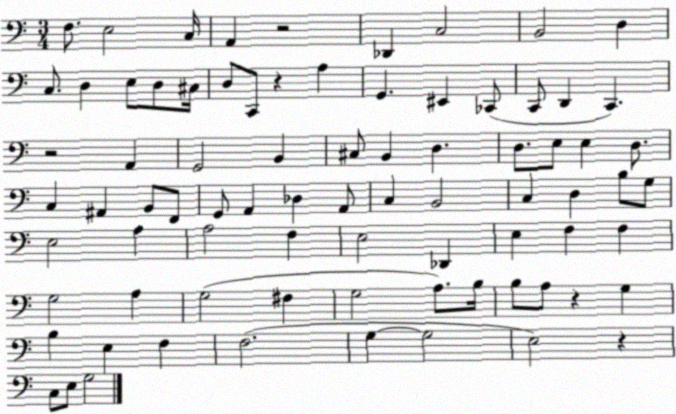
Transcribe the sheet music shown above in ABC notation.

X:1
T:
M:3/4
L:1/8
K:C clef=bass
F,3/2 E,4 C,/2 | A,,2 z4 | _D,,2 C,4 | B,,4 D,2 |
C,3/2 D,2 E, D, ^C,/2 | D, C,, z2 A,2 | G,,3 ^E,,2 (_C,, | C,, D,,2 C,,3) |
z4 A,,2 | G,,4 B,,2 | ^C, B,,2 D,3 | D,3/2 E, E,2 D,3/2 |
C,2 ^A,,2 B,, F,, | G,, A,,2 _D,2 A,, | C,2 B,,4 | C,2 D,2 B, G, |
E,4 A,2 | A,4 F,2 | E,4 _D,,2 | E,2 F,2 F,2 |
G,4 A,2 | (G,4 ^F,2 | G,4 A,3/2) B,/2 | B, A, z2 G,2 |
B,2 E,2 F,2 | (F,6 | G,2- G,4 | E,4) z2 |
C, E, G,4 |]